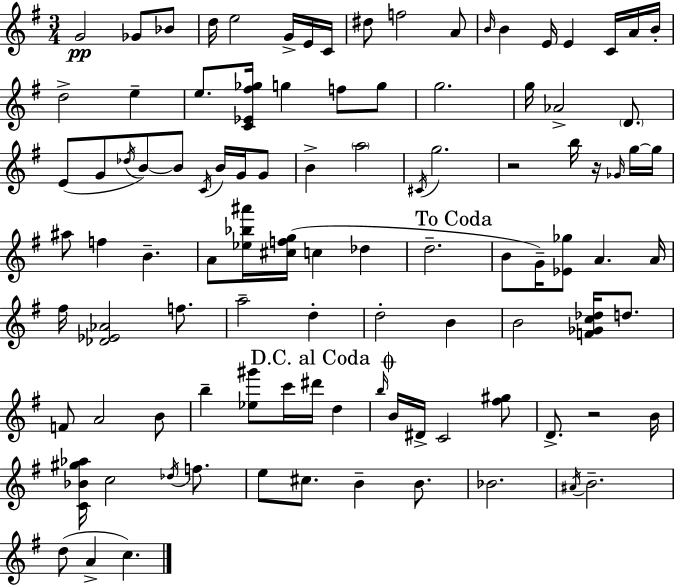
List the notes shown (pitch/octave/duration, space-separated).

G4/h Gb4/e Bb4/e D5/s E5/h G4/s E4/s C4/s D#5/e F5/h A4/e {B4/s} B4/q E4/s E4/q C4/s A4/s B4/s D5/h E5/q E5/e. [C4,Eb4,F#5,Gb5]/s G5/q F5/e G5/e G5/h. G5/s Ab4/h D4/e. E4/e G4/e {Db5/s} B4/e B4/e {C4/s} B4/s G4/s G4/e B4/q A5/h {C#4/s} G5/h. R/h B5/s R/s {Gb4/s} G5/s G5/s A#5/e F5/q B4/q. A4/e [Eb5,Bb5,A#6]/s [C#5,F5,G5]/s C5/q Db5/q D5/h. B4/e G4/s [Eb4,Gb5]/e A4/q. A4/s F#5/s [Db4,Eb4,Ab4]/h F5/e. A5/h D5/q D5/h B4/q B4/h [F4,Gb4,C5,Db5]/s D5/e. F4/e A4/h B4/e B5/q [Eb5,G#6]/e C6/s D#6/s D5/q {B5/s} B4/s D#4/s C4/h [F#5,G#5]/e D4/e. R/h B4/s [C4,Bb4,G#5,Ab5]/s C5/h {Db5/s} F5/e. E5/e C#5/e. B4/q B4/e. Bb4/h. {A#4/s} B4/h. D5/e A4/q C5/q.